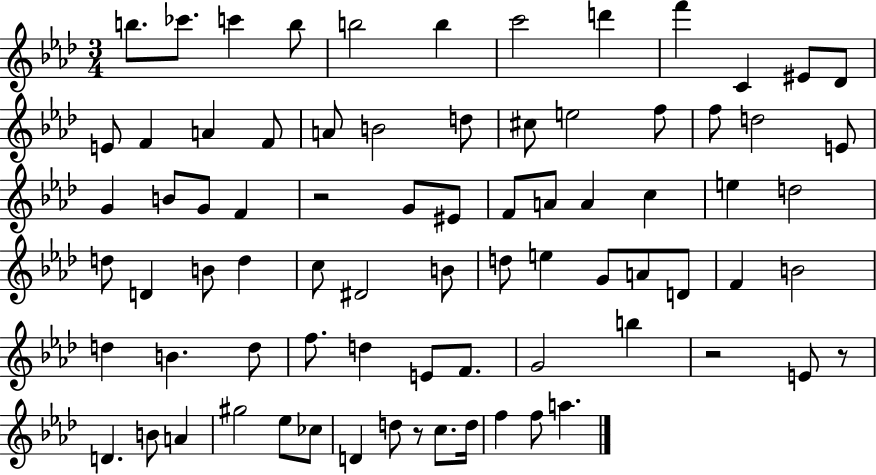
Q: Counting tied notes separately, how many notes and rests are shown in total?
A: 78